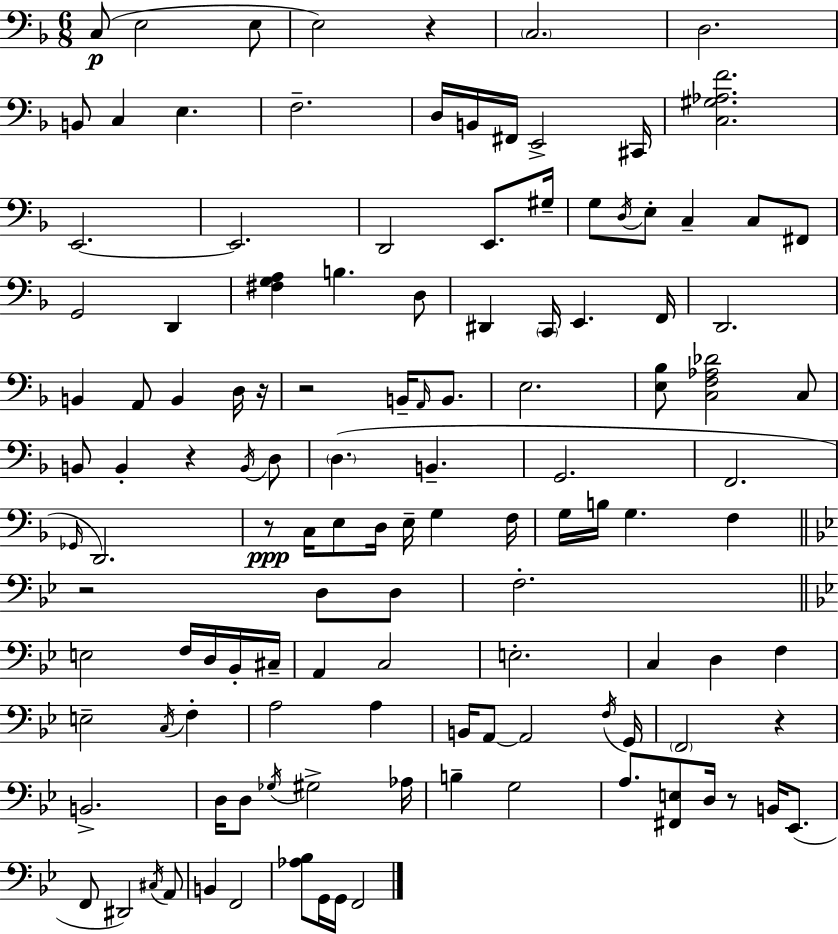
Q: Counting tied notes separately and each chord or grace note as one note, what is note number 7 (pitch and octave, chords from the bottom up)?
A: B2